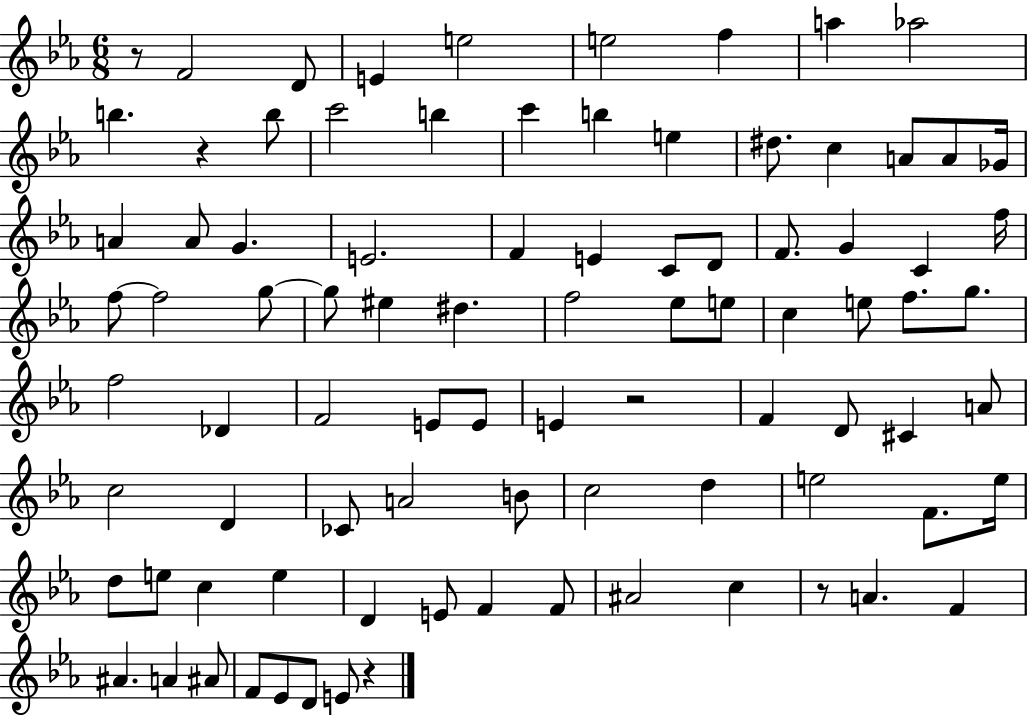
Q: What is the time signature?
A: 6/8